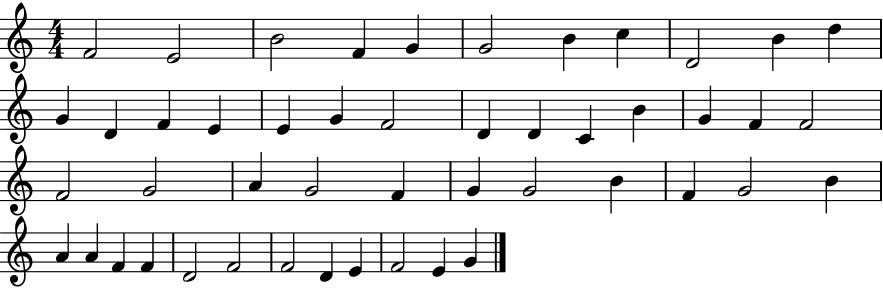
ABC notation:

X:1
T:
M:4/4
L:1/8
K:C
F4 E4 | B4 F2 G2 | G4 B2 c2 | D4 B2 d2 |
G2 D2 F2 E2 | E2 G2 F4 | D2 D2 C2 B2 | G2 F2 F4 |
F4 G4 | A2 G4 F2 | G2 G4 B2 | F2 G4 B2 |
A2 A2 F2 F2 | D4 F4 | F4 D2 E2 | F4 E2 G2 |]